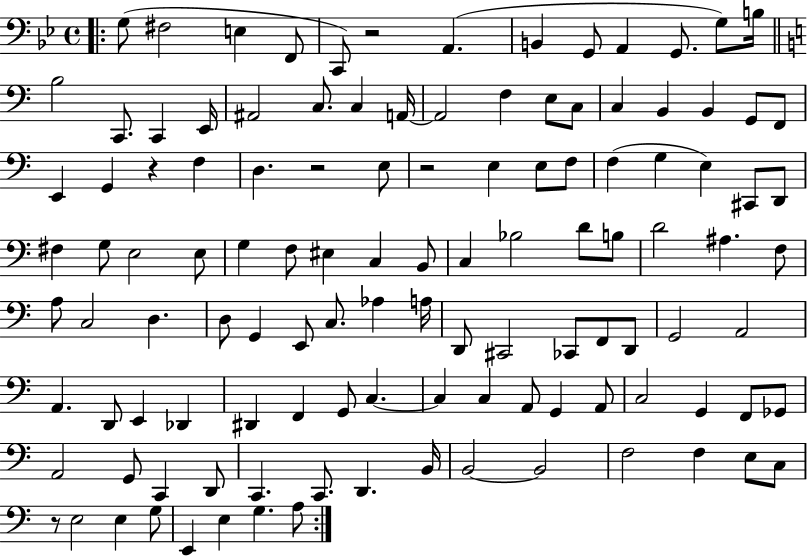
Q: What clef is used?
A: bass